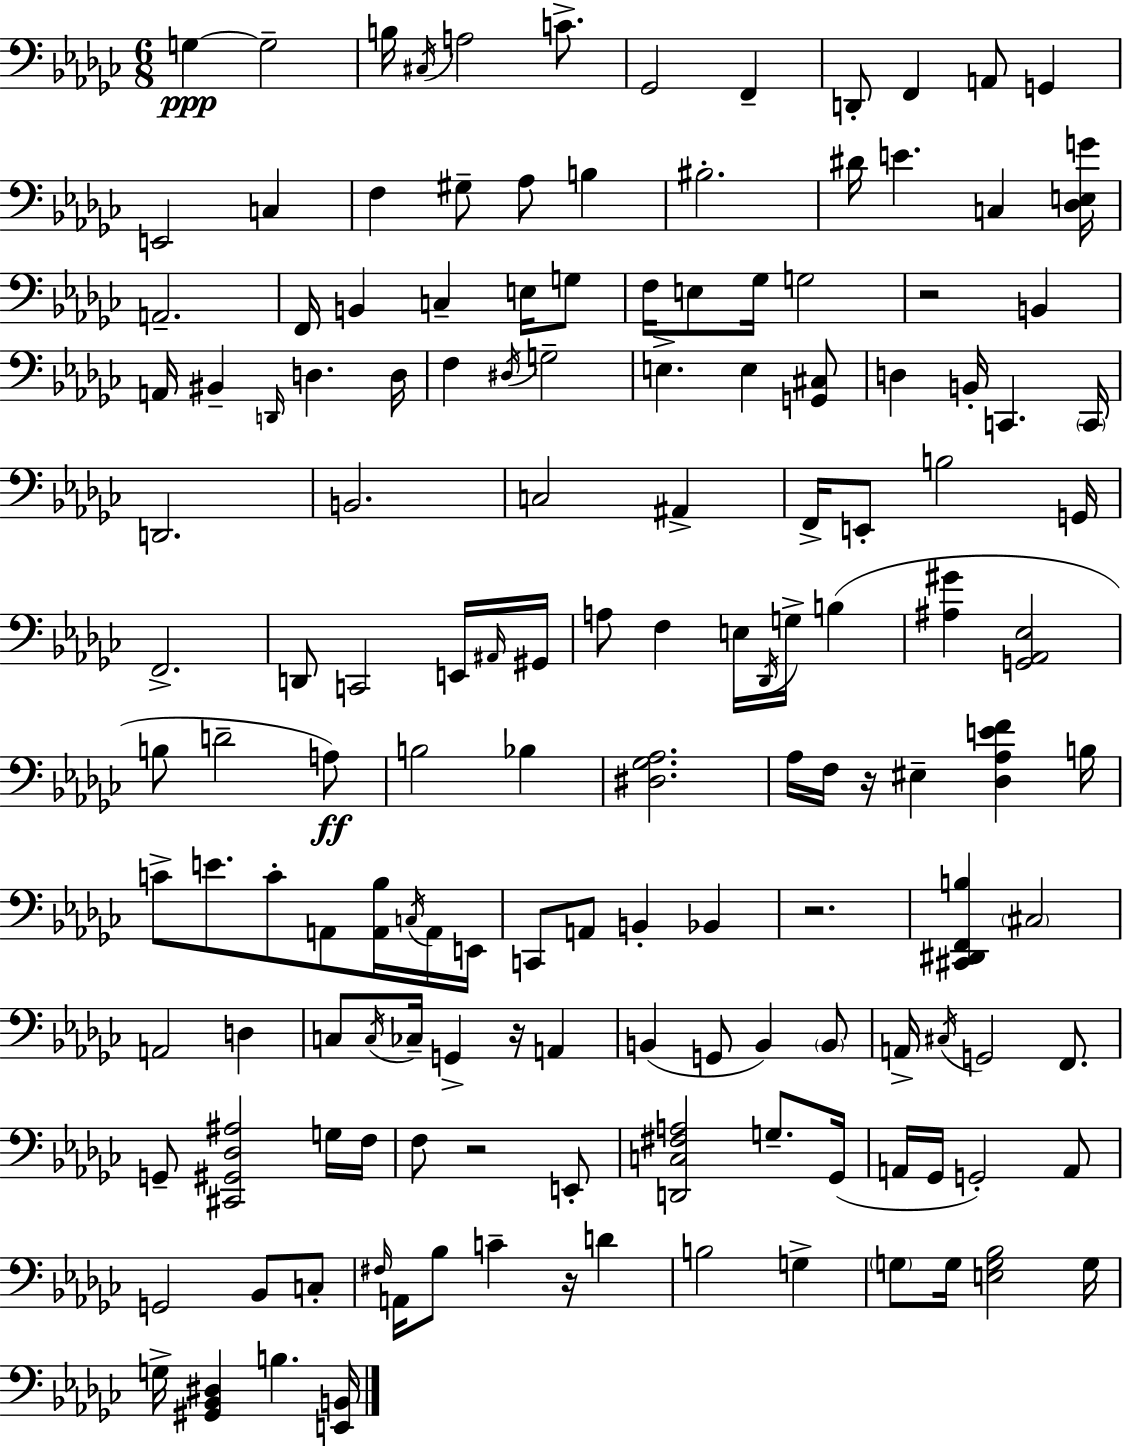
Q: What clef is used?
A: bass